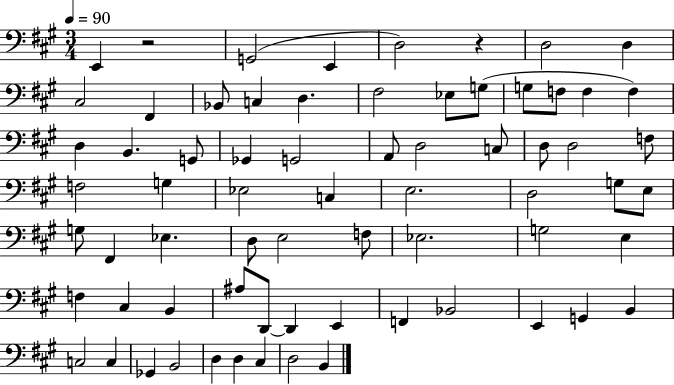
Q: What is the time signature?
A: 3/4